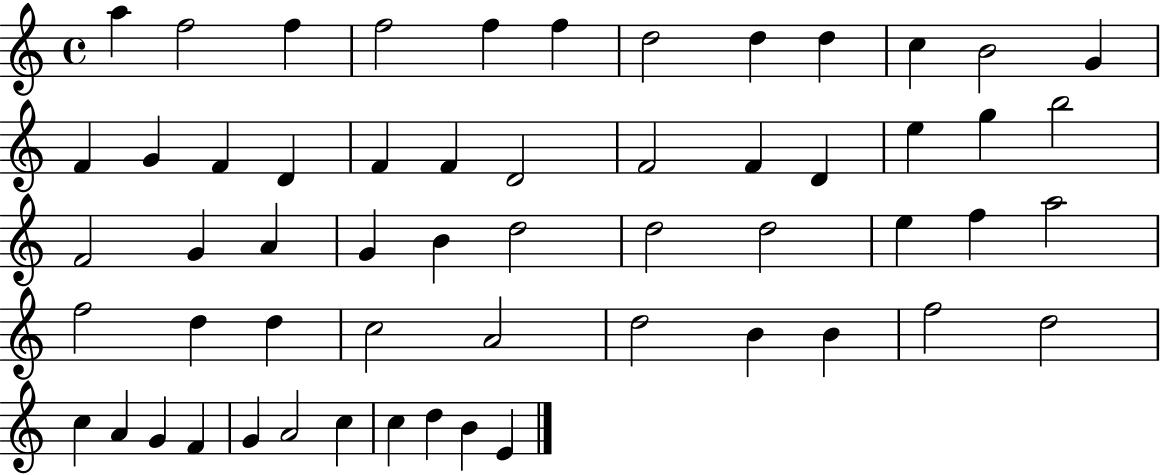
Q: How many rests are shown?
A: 0